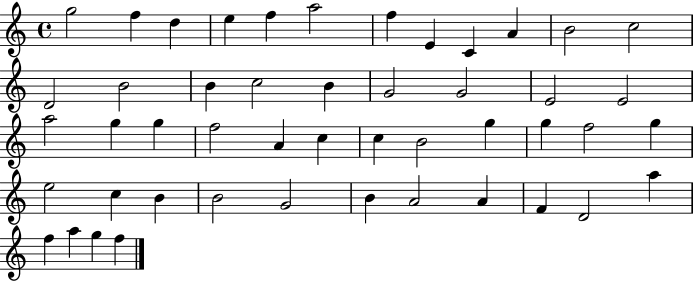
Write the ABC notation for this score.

X:1
T:
M:C
L:1/8
K:C
g4 f2 d2 | e2 f2 a4 | f2 E2 C2 A2 | B4 c4 |
D4 B4 | B2 c4 B2 | G4 G4 | E4 E4 |
a4 g2 g2 | f4 A2 c2 | c2 B4 g2 | g2 f4 g2 |
e4 c2 B2 | B4 G4 | B2 A4 A2 | F2 D4 a2 |
f2 a2 g2 f2 |]